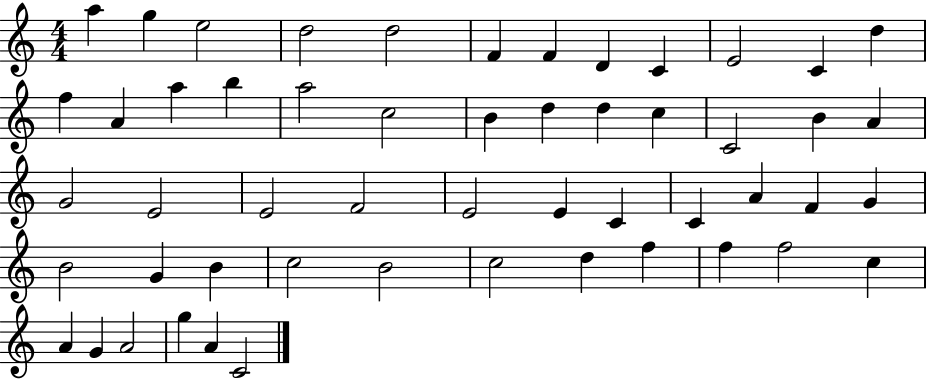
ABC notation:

X:1
T:
M:4/4
L:1/8
K:C
a2 g2 e4 | d4 d4 | F2 F2 D2 C2 | E4 C2 d2 |
f2 A2 a2 b2 | a4 c4 | B2 d2 d2 c2 | C4 B2 A2 |
G4 E4 | E4 F4 | E4 E2 C2 | C2 A2 F2 G2 |
B4 G2 B2 | c4 B4 | c4 d2 f2 | f2 f4 c2 |
A2 G2 A4 | g2 A2 C4 |]